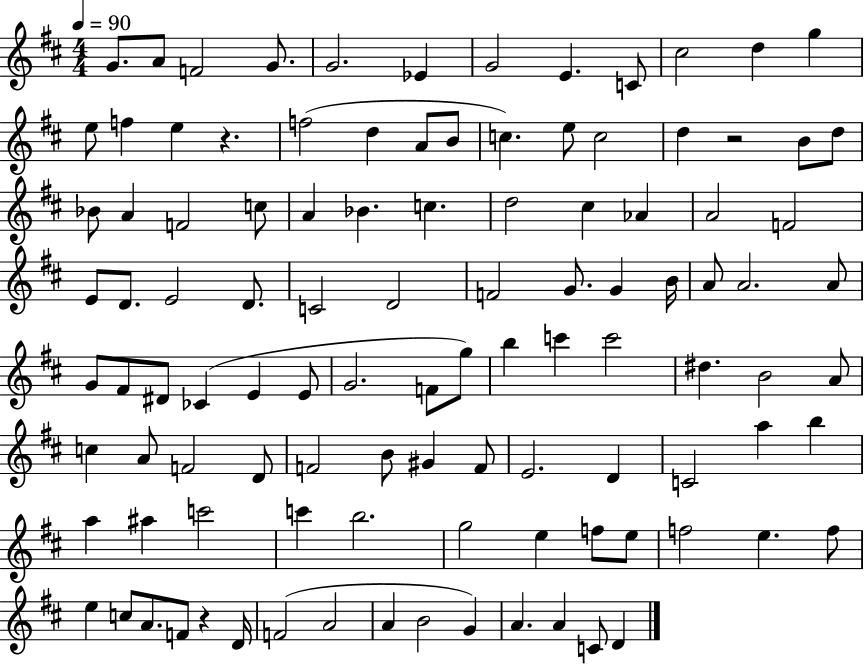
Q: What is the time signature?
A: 4/4